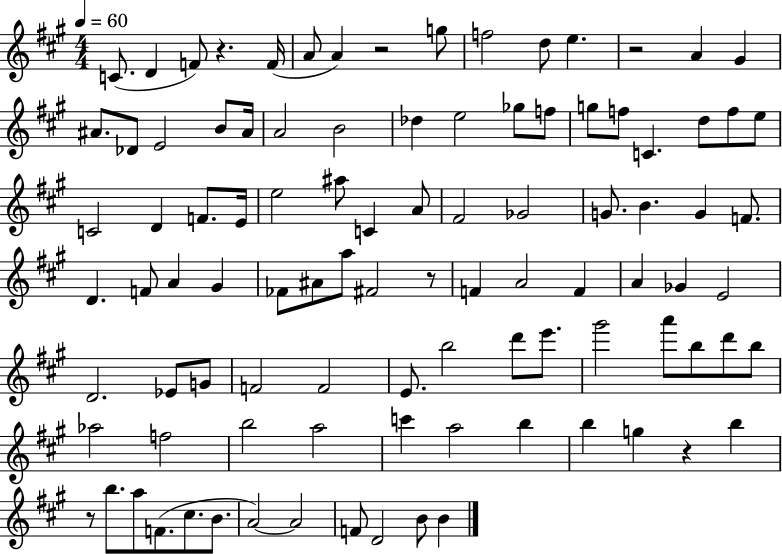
{
  \clef treble
  \numericTimeSignature
  \time 4/4
  \key a \major
  \tempo 4 = 60
  c'8.( d'4 f'8) r4. f'16( | a'8 a'4) r2 g''8 | f''2 d''8 e''4. | r2 a'4 gis'4 | \break ais'8. des'8 e'2 b'8 ais'16 | a'2 b'2 | des''4 e''2 ges''8 f''8 | g''8 f''8 c'4. d''8 f''8 e''8 | \break c'2 d'4 f'8. e'16 | e''2 ais''8 c'4 a'8 | fis'2 ges'2 | g'8. b'4. g'4 f'8. | \break d'4. f'8 a'4 gis'4 | fes'8 ais'8 a''8 fis'2 r8 | f'4 a'2 f'4 | a'4 ges'4 e'2 | \break d'2. ees'8 g'8 | f'2 f'2 | e'8. b''2 d'''8 e'''8. | gis'''2 a'''8 b''8 d'''8 b''8 | \break aes''2 f''2 | b''2 a''2 | c'''4 a''2 b''4 | b''4 g''4 r4 b''4 | \break r8 b''8. a''8 f'8.( cis''8. b'8. | a'2~) a'2 | f'8 d'2 b'8 b'4 | \bar "|."
}